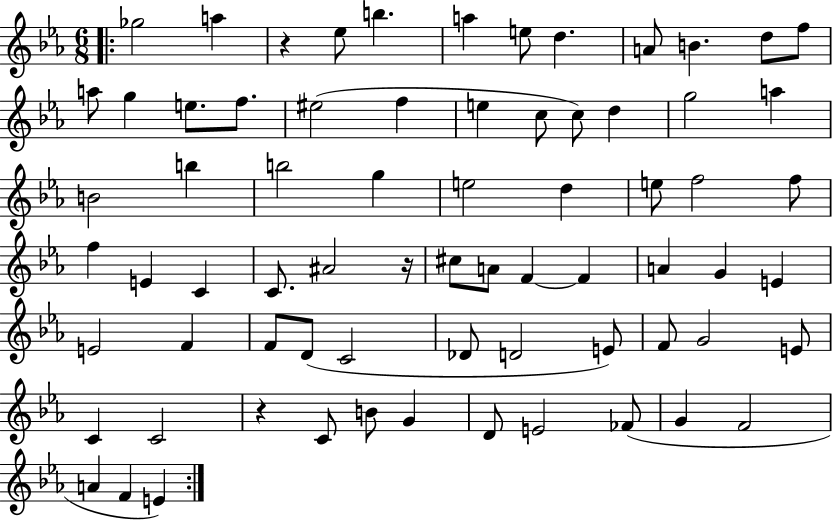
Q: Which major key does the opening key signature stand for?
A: Eb major